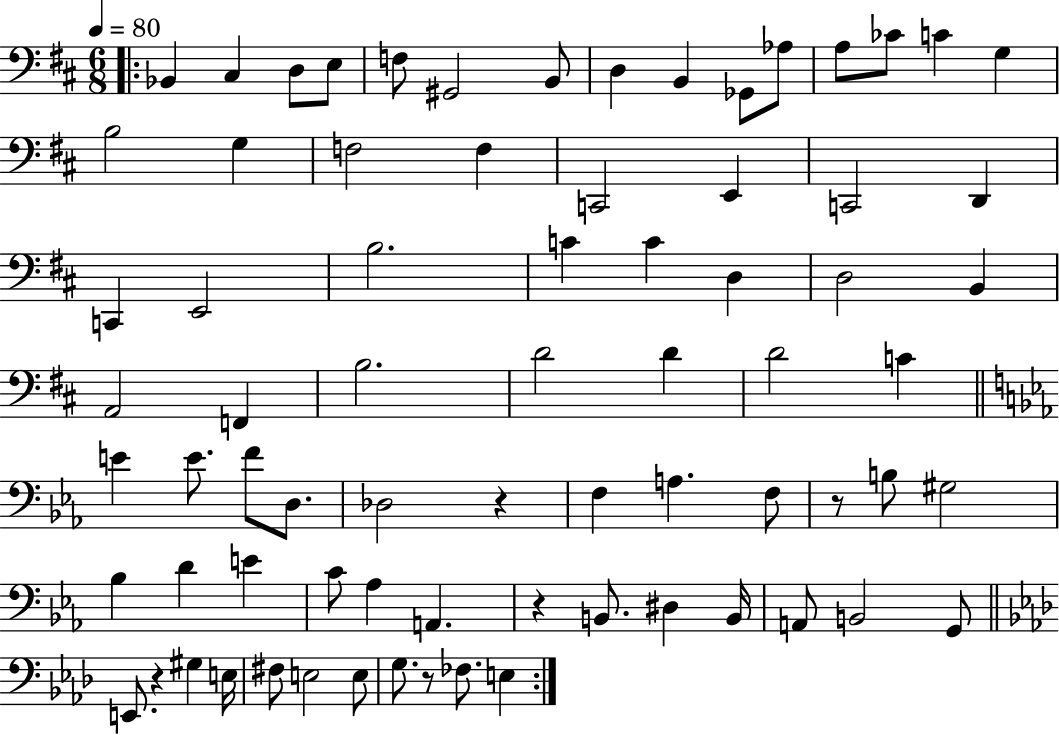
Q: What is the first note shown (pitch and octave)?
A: Bb2